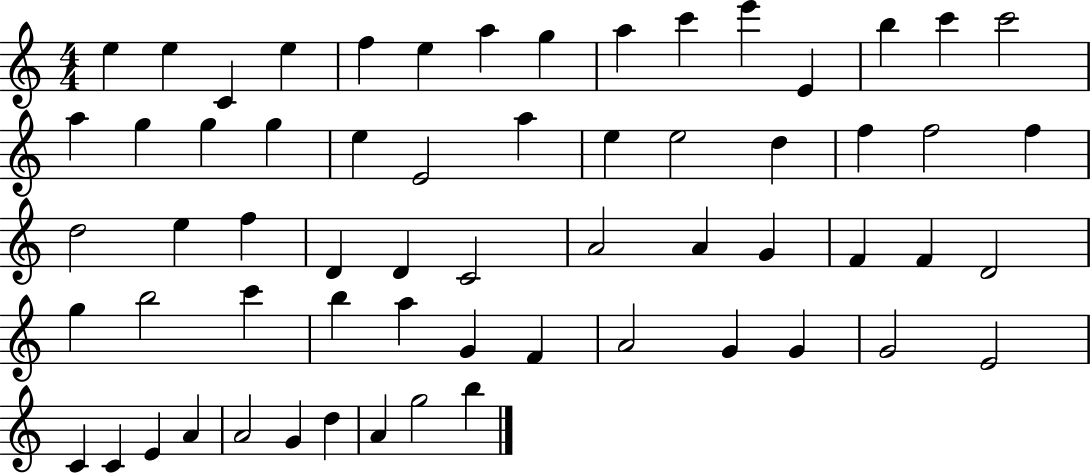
E5/q E5/q C4/q E5/q F5/q E5/q A5/q G5/q A5/q C6/q E6/q E4/q B5/q C6/q C6/h A5/q G5/q G5/q G5/q E5/q E4/h A5/q E5/q E5/h D5/q F5/q F5/h F5/q D5/h E5/q F5/q D4/q D4/q C4/h A4/h A4/q G4/q F4/q F4/q D4/h G5/q B5/h C6/q B5/q A5/q G4/q F4/q A4/h G4/q G4/q G4/h E4/h C4/q C4/q E4/q A4/q A4/h G4/q D5/q A4/q G5/h B5/q